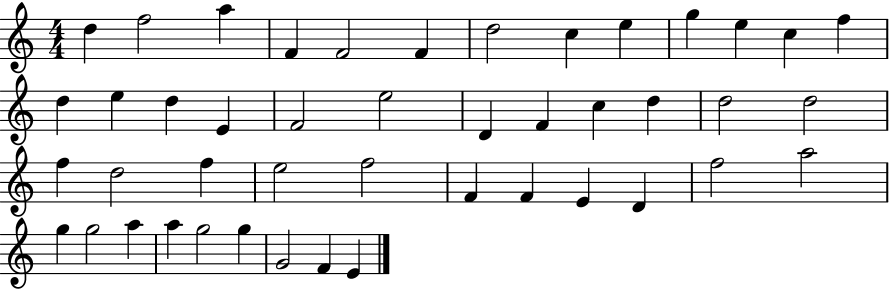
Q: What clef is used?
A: treble